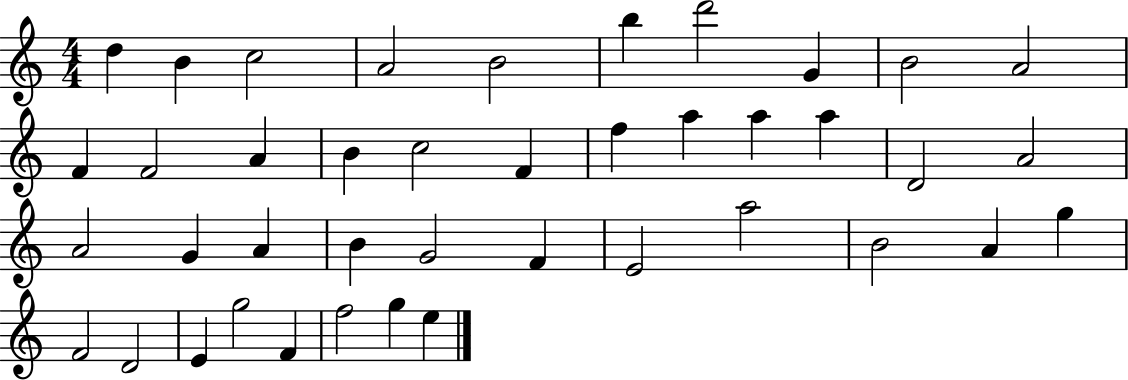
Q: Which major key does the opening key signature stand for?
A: C major